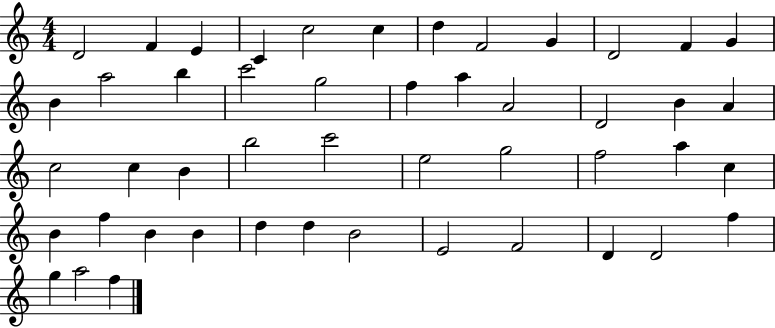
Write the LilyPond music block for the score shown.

{
  \clef treble
  \numericTimeSignature
  \time 4/4
  \key c \major
  d'2 f'4 e'4 | c'4 c''2 c''4 | d''4 f'2 g'4 | d'2 f'4 g'4 | \break b'4 a''2 b''4 | c'''2 g''2 | f''4 a''4 a'2 | d'2 b'4 a'4 | \break c''2 c''4 b'4 | b''2 c'''2 | e''2 g''2 | f''2 a''4 c''4 | \break b'4 f''4 b'4 b'4 | d''4 d''4 b'2 | e'2 f'2 | d'4 d'2 f''4 | \break g''4 a''2 f''4 | \bar "|."
}